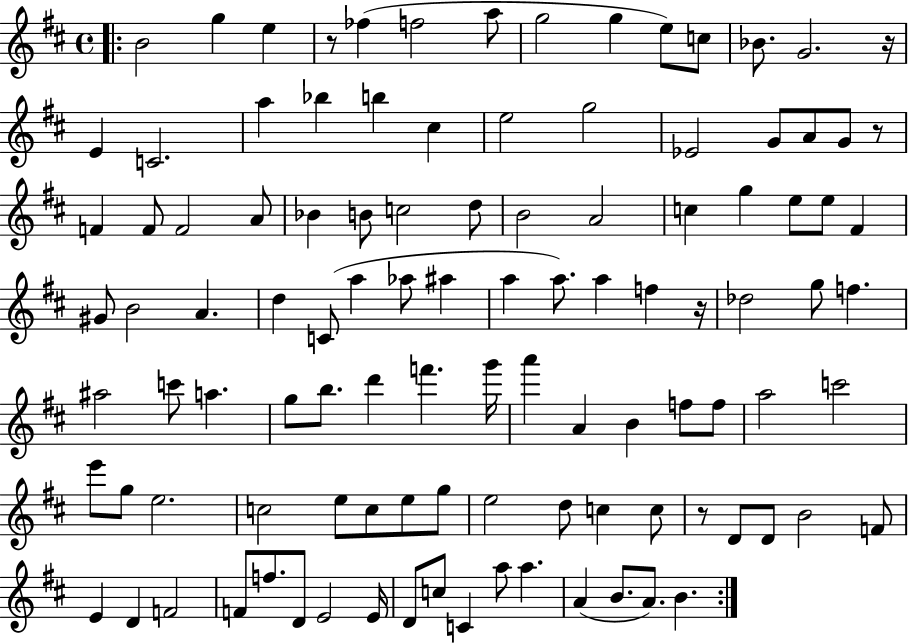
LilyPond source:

{
  \clef treble
  \time 4/4
  \defaultTimeSignature
  \key d \major
  \repeat volta 2 { \bar ".|:" b'2 g''4 e''4 | r8 fes''4( f''2 a''8 | g''2 g''4 e''8) c''8 | bes'8. g'2. r16 | \break e'4 c'2. | a''4 bes''4 b''4 cis''4 | e''2 g''2 | ees'2 g'8 a'8 g'8 r8 | \break f'4 f'8 f'2 a'8 | bes'4 b'8 c''2 d''8 | b'2 a'2 | c''4 g''4 e''8 e''8 fis'4 | \break gis'8 b'2 a'4. | d''4 c'8( a''4 aes''8 ais''4 | a''4 a''8.) a''4 f''4 r16 | des''2 g''8 f''4. | \break ais''2 c'''8 a''4. | g''8 b''8. d'''4 f'''4. g'''16 | a'''4 a'4 b'4 f''8 f''8 | a''2 c'''2 | \break e'''8 g''8 e''2. | c''2 e''8 c''8 e''8 g''8 | e''2 d''8 c''4 c''8 | r8 d'8 d'8 b'2 f'8 | \break e'4 d'4 f'2 | f'8 f''8. d'8 e'2 e'16 | d'8 c''8 c'4 a''8 a''4. | a'4( b'8. a'8.) b'4. | \break }
}